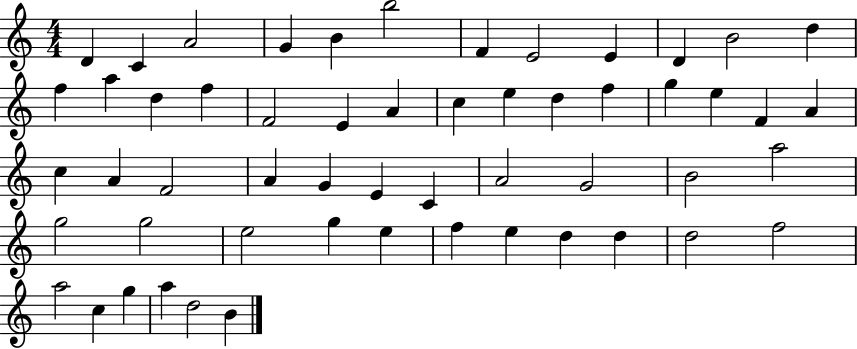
D4/q C4/q A4/h G4/q B4/q B5/h F4/q E4/h E4/q D4/q B4/h D5/q F5/q A5/q D5/q F5/q F4/h E4/q A4/q C5/q E5/q D5/q F5/q G5/q E5/q F4/q A4/q C5/q A4/q F4/h A4/q G4/q E4/q C4/q A4/h G4/h B4/h A5/h G5/h G5/h E5/h G5/q E5/q F5/q E5/q D5/q D5/q D5/h F5/h A5/h C5/q G5/q A5/q D5/h B4/q